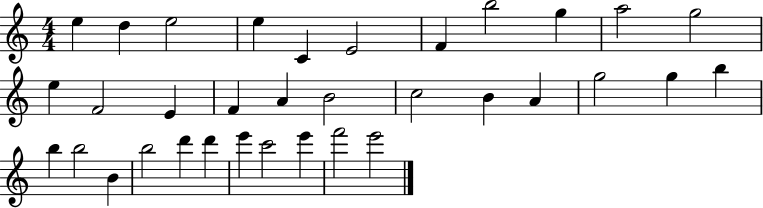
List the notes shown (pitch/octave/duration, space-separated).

E5/q D5/q E5/h E5/q C4/q E4/h F4/q B5/h G5/q A5/h G5/h E5/q F4/h E4/q F4/q A4/q B4/h C5/h B4/q A4/q G5/h G5/q B5/q B5/q B5/h B4/q B5/h D6/q D6/q E6/q C6/h E6/q F6/h E6/h